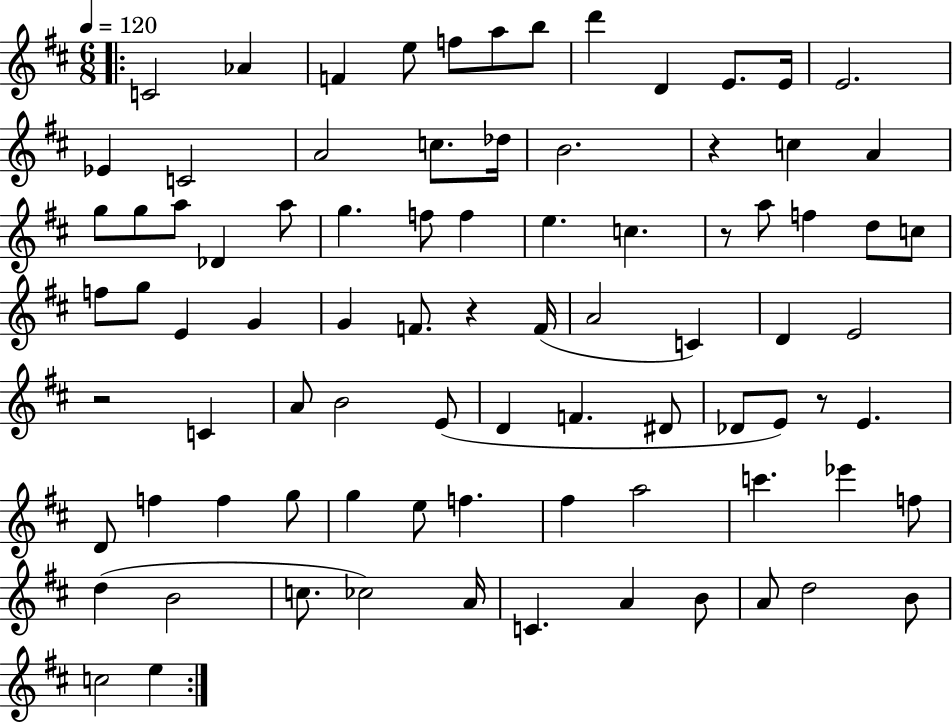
{
  \clef treble
  \numericTimeSignature
  \time 6/8
  \key d \major
  \tempo 4 = 120
  \repeat volta 2 { \bar ".|:" c'2 aes'4 | f'4 e''8 f''8 a''8 b''8 | d'''4 d'4 e'8. e'16 | e'2. | \break ees'4 c'2 | a'2 c''8. des''16 | b'2. | r4 c''4 a'4 | \break g''8 g''8 a''8 des'4 a''8 | g''4. f''8 f''4 | e''4. c''4. | r8 a''8 f''4 d''8 c''8 | \break f''8 g''8 e'4 g'4 | g'4 f'8. r4 f'16( | a'2 c'4) | d'4 e'2 | \break r2 c'4 | a'8 b'2 e'8( | d'4 f'4. dis'8 | des'8 e'8) r8 e'4. | \break d'8 f''4 f''4 g''8 | g''4 e''8 f''4. | fis''4 a''2 | c'''4. ees'''4 f''8 | \break d''4( b'2 | c''8. ces''2) a'16 | c'4. a'4 b'8 | a'8 d''2 b'8 | \break c''2 e''4 | }
}